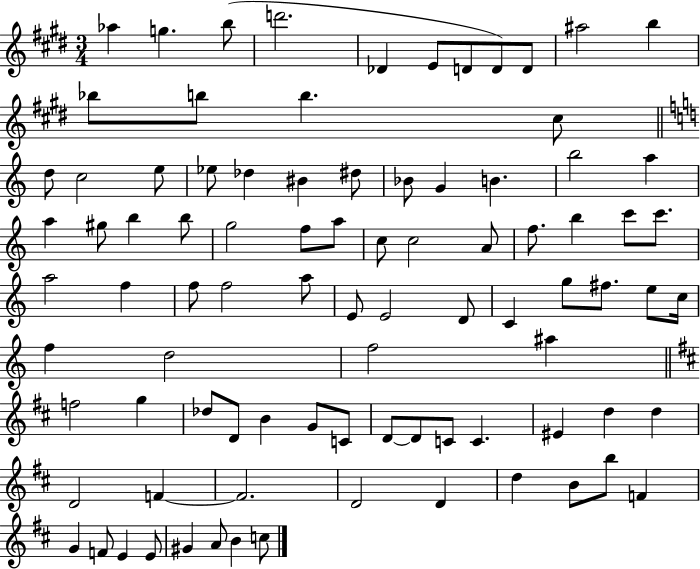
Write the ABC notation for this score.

X:1
T:
M:3/4
L:1/8
K:E
_a2 =g3 (b | =d'6 | _D2 E =D =D) =D | ^a4 b2 |
_b =b =b3 c ||
K:Am
d c4 e | _e _d2 ^B2 ^d | _B G2 =B3 | b4 a2 |
a2 ^g b2 b | g4 f a | c c4 A | f3/2 b2 c' c'3/2 |
a4 f2 | f f4 a | E E4 D | C2 g ^f3/2 e c/2 |
f2 d4 | f4 ^a2 ||
K:Bm
=f4 g2 | _d =D B2 G =C | D- D =C =C3 | ^E2 d2 d2 |
D4 =F2- | =F6 | D4 D2 | d2 B b =F2 |
G2 =F E2 E | ^G2 A B2 =c |]